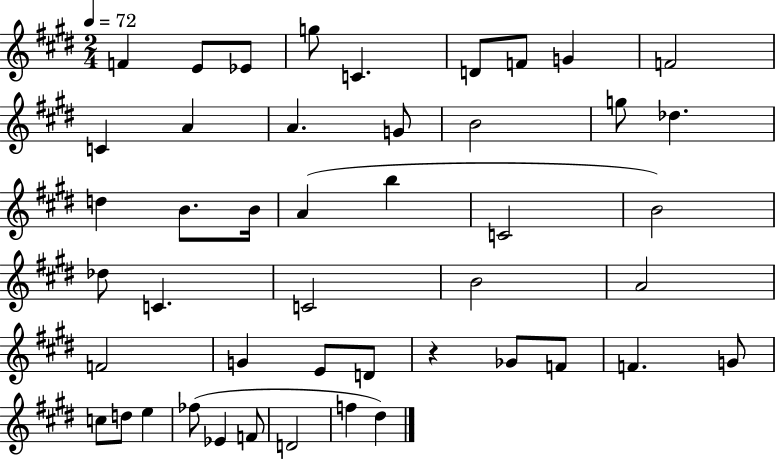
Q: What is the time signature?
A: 2/4